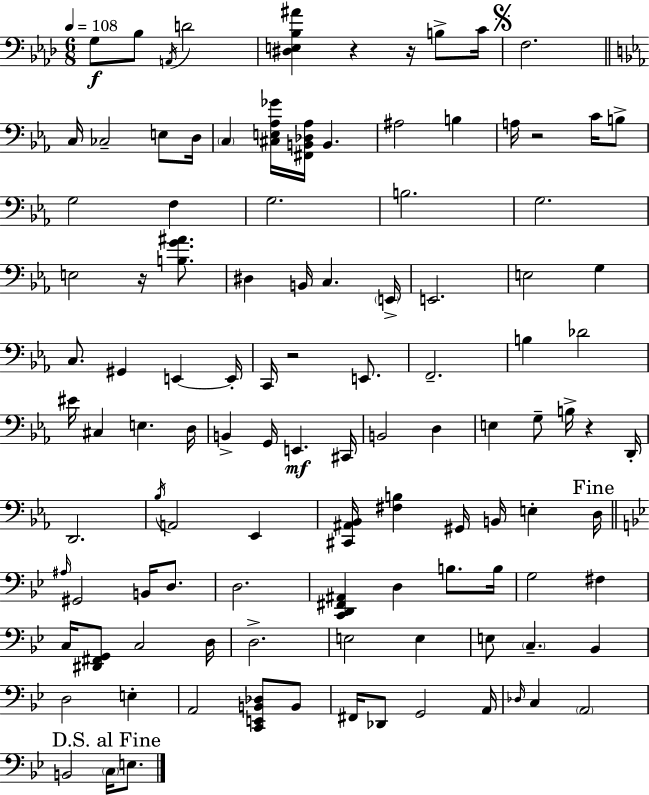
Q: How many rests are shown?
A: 6